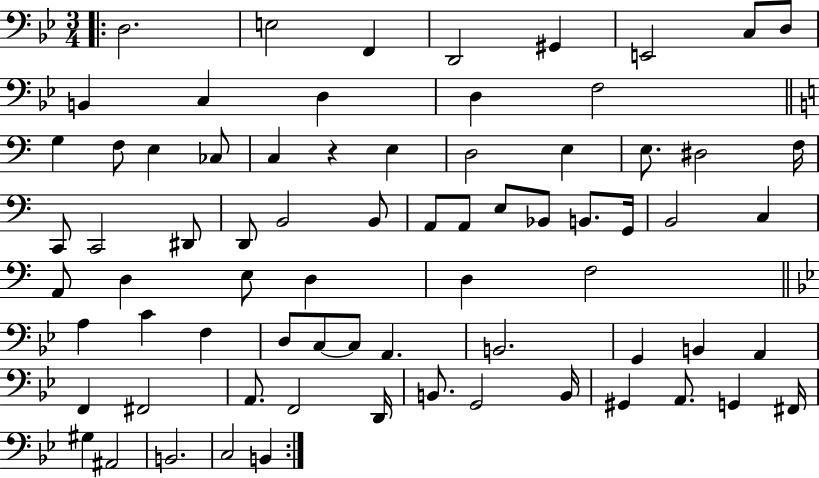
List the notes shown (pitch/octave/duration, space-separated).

D3/h. E3/h F2/q D2/h G#2/q E2/h C3/e D3/e B2/q C3/q D3/q D3/q F3/h G3/q F3/e E3/q Cb3/e C3/q R/q E3/q D3/h E3/q E3/e. D#3/h F3/s C2/e C2/h D#2/e D2/e B2/h B2/e A2/e A2/e E3/e Bb2/e B2/e. G2/s B2/h C3/q A2/e D3/q E3/e D3/q D3/q F3/h A3/q C4/q F3/q D3/e C3/e C3/e A2/q. B2/h. G2/q B2/q A2/q F2/q F#2/h A2/e. F2/h D2/s B2/e. G2/h B2/s G#2/q A2/e. G2/q F#2/s G#3/q A#2/h B2/h. C3/h B2/q